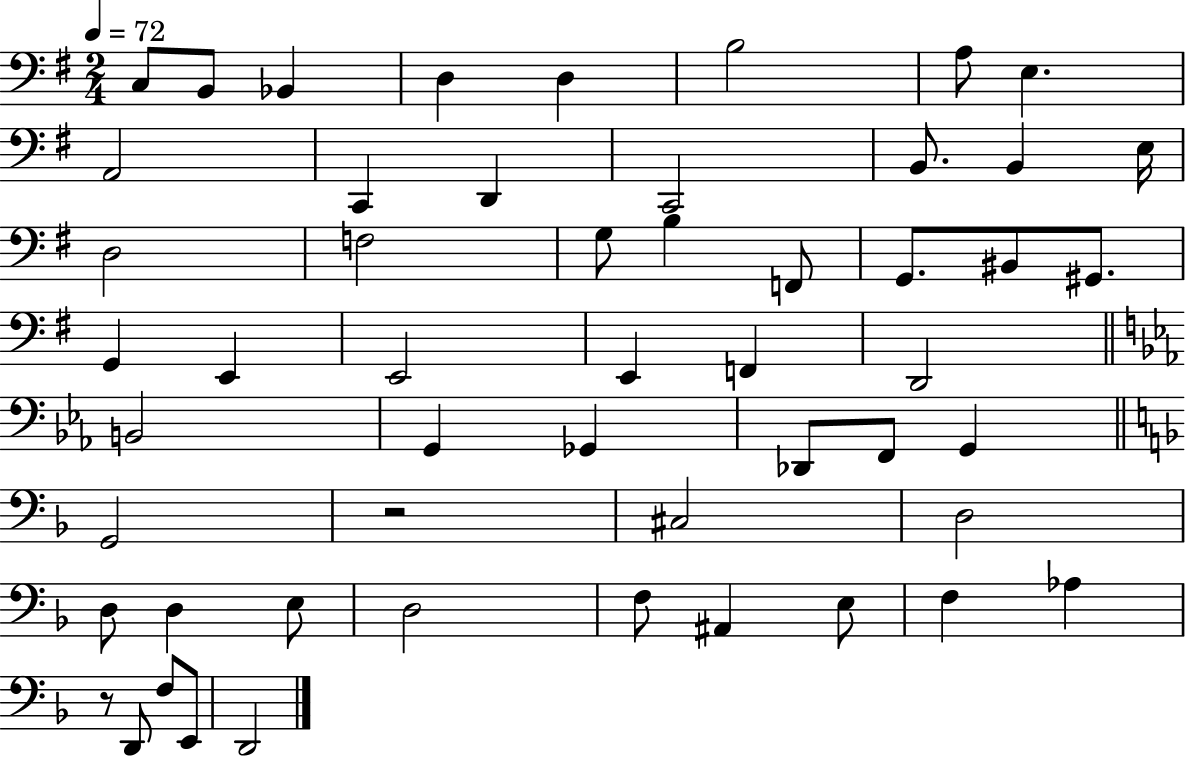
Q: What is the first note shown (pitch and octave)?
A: C3